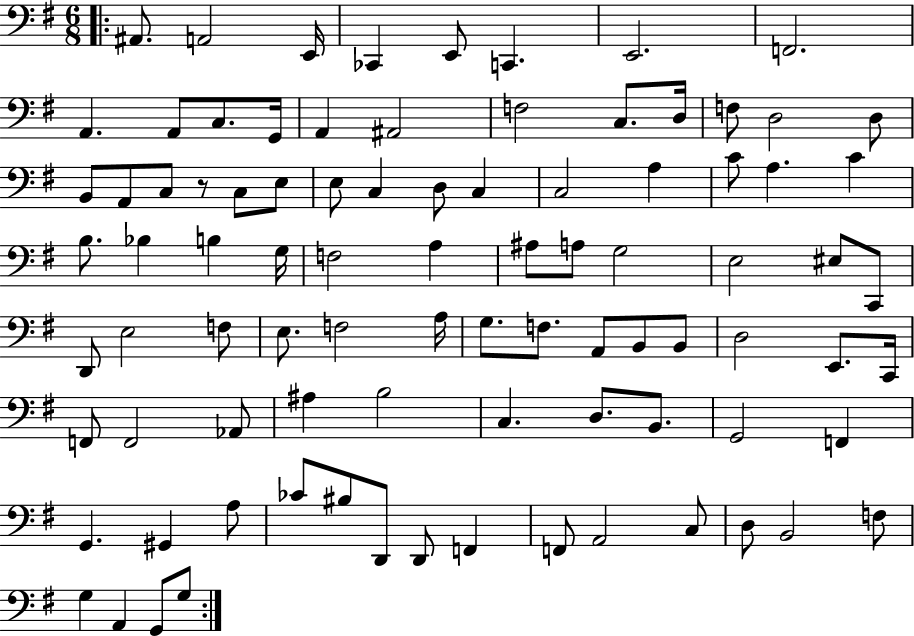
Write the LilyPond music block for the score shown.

{
  \clef bass
  \numericTimeSignature
  \time 6/8
  \key g \major
  \repeat volta 2 { \bar ".|:" ais,8. a,2 e,16 | ces,4 e,8 c,4. | e,2. | f,2. | \break a,4. a,8 c8. g,16 | a,4 ais,2 | f2 c8. d16 | f8 d2 d8 | \break b,8 a,8 c8 r8 c8 e8 | e8 c4 d8 c4 | c2 a4 | c'8 a4. c'4 | \break b8. bes4 b4 g16 | f2 a4 | ais8 a8 g2 | e2 eis8 c,8 | \break d,8 e2 f8 | e8. f2 a16 | g8. f8. a,8 b,8 b,8 | d2 e,8. c,16 | \break f,8 f,2 aes,8 | ais4 b2 | c4. d8. b,8. | g,2 f,4 | \break g,4. gis,4 a8 | ces'8 bis8 d,8 d,8 f,4 | f,8 a,2 c8 | d8 b,2 f8 | \break g4 a,4 g,8 g8 | }
}